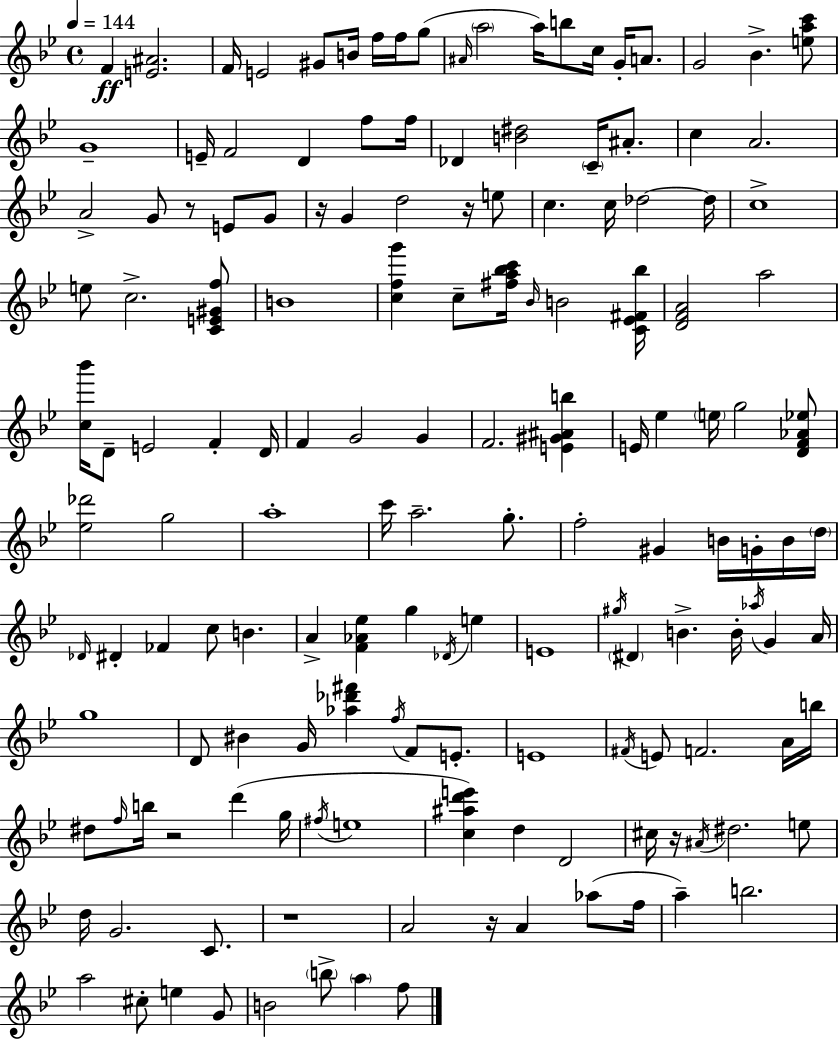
X:1
T:
M:C
L:1/8
Q:1/4=144
K:Bb
!ff!F2 [=E^A]6 | F/2 =E4 ^G =B/2 f/2 f/2 (=g | {^A/2} =a4 =a/2) =b c/2 .G/2 =A3/2 | G4 !accent!B3 [=eac'] |
!tenuto!G8 | !tenuto!=E/2 F4 D2 f f/2 | _D2 [=B^d]4 !tenuto!C/2 .^A3/2 | c2 A6 |
!accent!A4 G z =E G | z/2 G2 d4 z/2 =e | c3 c/2 _d4- _d/2 | !accent!c8 |
=e !accent!c6 [C=E^Gf] | =B8 | [cfg']2 !tenuto!c [^fabc']/2 {B/2} =B4 [CE^F_b]/2 | [DFA]4 a4 |
[cb']/2 !tenuto!D =E4 .F2 D/2 | F2 G4 G2 | F6 [=E^G^A=b]2 | =E/2 _e2 =e/2 g4 [DF_A_e] |
[e_d']4 g4 | .a8 | c'/2 !tenuto!a6 .g3/2 | .f4 ^G2 =B/2 .=G/2 =B/2 d/2 |
{_D/2} .^D2 _F2 c =B3 | !accent!A2 [F_Ae]2 g2 {/_D/2} =e2 | =E8 | {/^g/2} ^D2 !accent!=B3 .=B/2 {/_a/2} =G2 =A/2 |
g8 | D ^B2 G/2 [_a_d'^f']2 {/=f/2} =F .=E3/2 | =E8 | {/^F/2} =E =F6 A/2 =b/2 |
^d {f/2} =b/2 z4 (=d'2 g/2 | {/^f/2} =e8 | [c^ad'=e']2) d2 D4 | ^c/2 z/2 {/^A/2} ^d6 =e |
d/2 G6 C3/2 | z8 | A4 z/2 A2 (_a f/2 | !tenuto!a2) =b6 |
a4 .^c =e2 G | =B4 !accent!=b a2 f |]